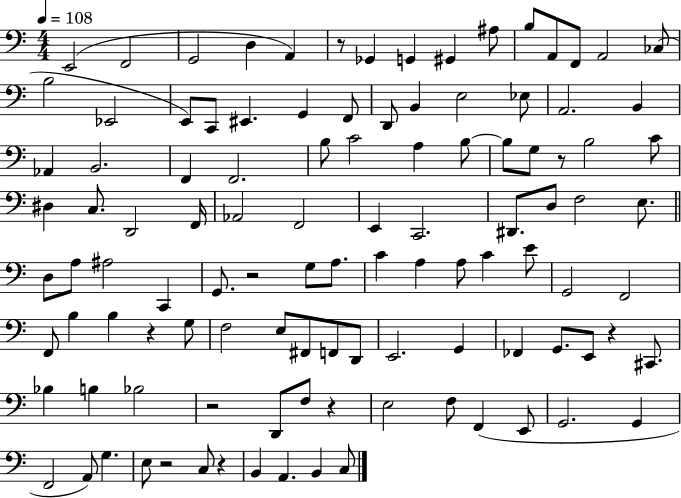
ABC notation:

X:1
T:
M:4/4
L:1/8
Q:1/4=108
K:C clef=bass
(E,,4 F,,4 | G,,4 D,2 A,,2) | z _G,,2 =G,,2 ^G,,2 ^A, | B, A,, F,, A,,4 (_C, |
B,4 _E,,4 | E,,) C,, ^E,,3 G,,2 F,, | D,, B,,2 E,4 _E, | A,,6 B,,2 |
_A,,2 B,,6 | F,,2 F,,6 | B, C4 A,2 B,- | B, G, z B,4 C |
^D,2 C,3/2 =D,,4 F,,/2 | _A,,4 F,,4 | E,,2 C,,6 | ^D,,3/2 =D, F,4 E,3/2 ||
K:C clef=bass
D, A, ^A,4 C,,2 | G,,3/2 z4 G, A,3/2 | C2 A,2 A, C2 E | G,,4 F,,4 |
F,, B,2 B,2 z2 G, | F,4 E, ^F,, =F,, D,, | E,,6 G,,2 | _F,,2 G,,3/2 E,, z2 ^C,,3/2 |
_B,2 =B,2 _B,4 | z4 D,, F, z2 | E,4 F, (F,,2 E,, | G,,6 G,,2 |
F,,4 A,,) G,3 | E, z4 C, z2 | B,,2 A,,3 B,,2 C, |]